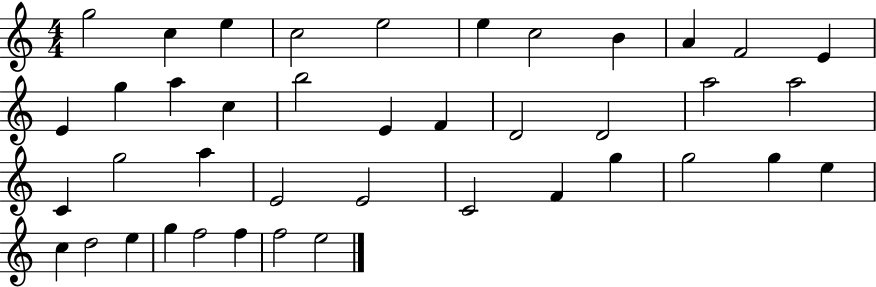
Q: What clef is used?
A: treble